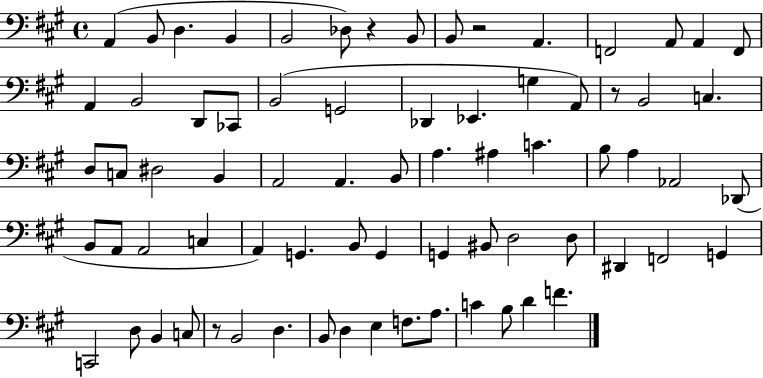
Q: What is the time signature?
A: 4/4